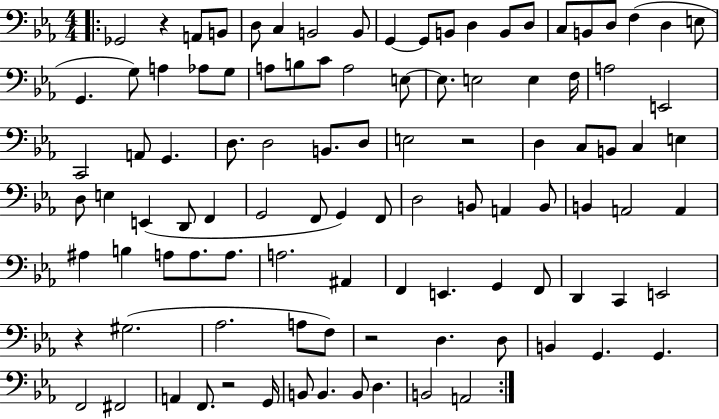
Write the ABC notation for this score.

X:1
T:
M:4/4
L:1/8
K:Eb clef=bass
|: _G,,4 z2 =A,, =B,, | D, C,2 =B,,4 =B,, | G,,2- G,, =B,, D,2 =B,, D, | C, =B,, D, (F,2 D,2 =E, |
G,,3 G,) =A,2 _A, G, | =A, =B, C =A,4 =E,- | =E,3/2 =E,4 =E,2 F,/2 | =A,4 =E,,4 |
C,,4 =A,, G,,3 | D,3/2 D,4 =B,,3/2 D, | =E,4 z4 | D,2 C, =B,, C,2 =E,2 |
D, =E,2 (=E,,2 D,, F,,2 | G,,4 F,, G,,2) F,, | D,4 =B,, =A,,2 =B,, | =B,,2 =A,,4 =A,,2 |
^A,2 =B,2 =A, =A,3/2 =A,3/2 | =A,6 ^A,,2 | F,,2 =E,,3 G,,2 F,, | D,,2 C,,2 =E,,4 |
z2 (^G,6 | A,6 =A, F,) | z4 D,3 D, | =B,,2 G,,3 G,,3 |
F,,4 ^F,,4 | =A,,2 F,,3/2 z4 G,,/2 | =B,, =B,,3 =B,, D,3 | =B,,4 =A,,4 :|